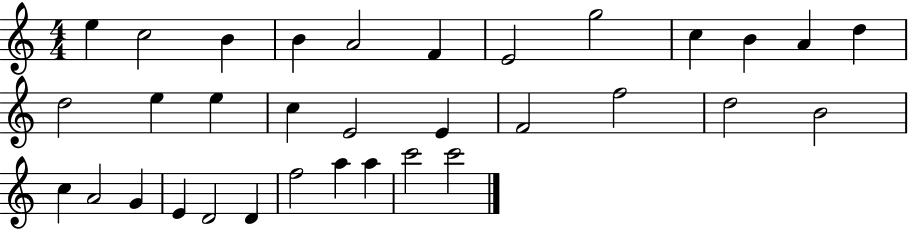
X:1
T:
M:4/4
L:1/8
K:C
e2 c4 B2 | B2 A4 F2 | E4 g4 | c2 B2 A2 d2 |
d4 e2 e2 | c2 E4 E2 | F4 f4 | d4 B4 |
c2 A4 G2 | E2 D4 D2 | f4 a2 a2 | c'4 c'4 |]